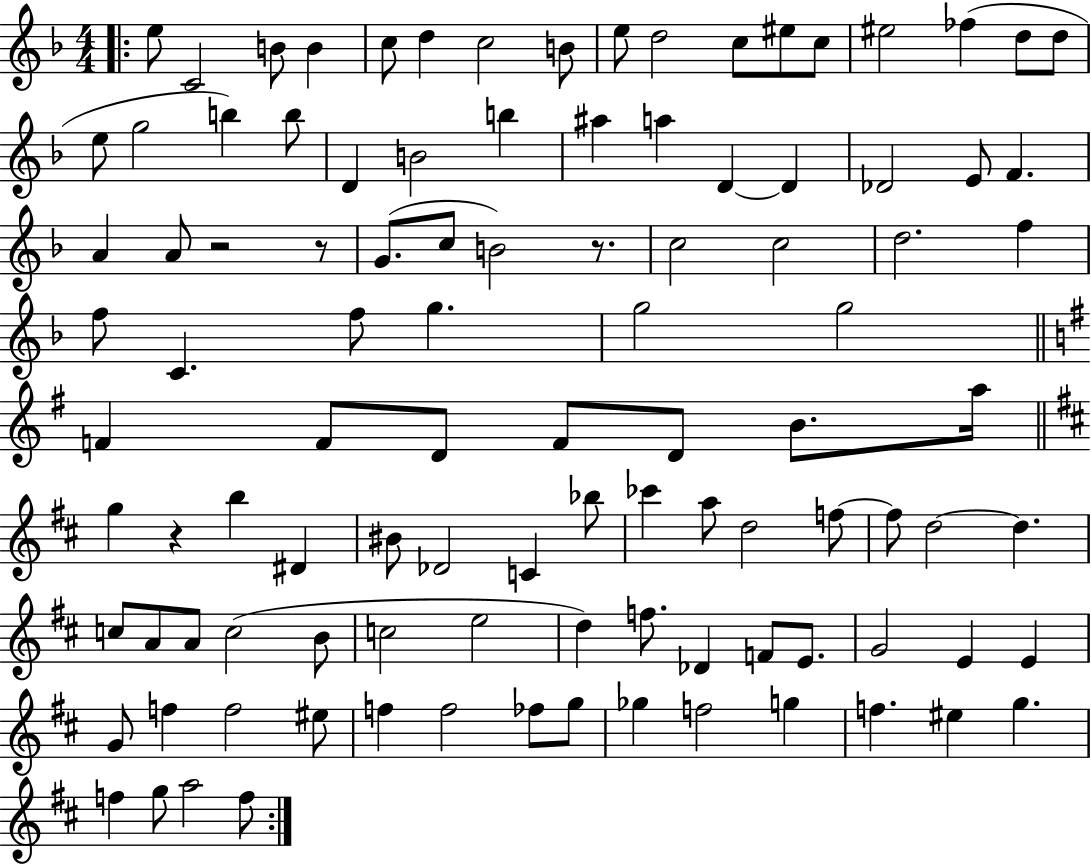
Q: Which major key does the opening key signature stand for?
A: F major